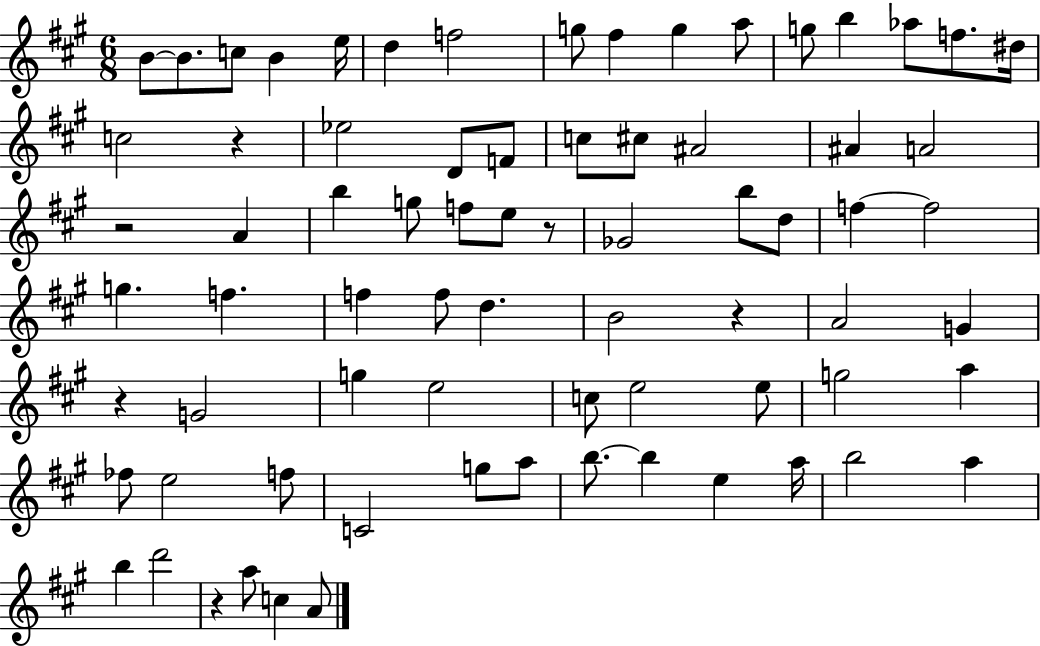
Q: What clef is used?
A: treble